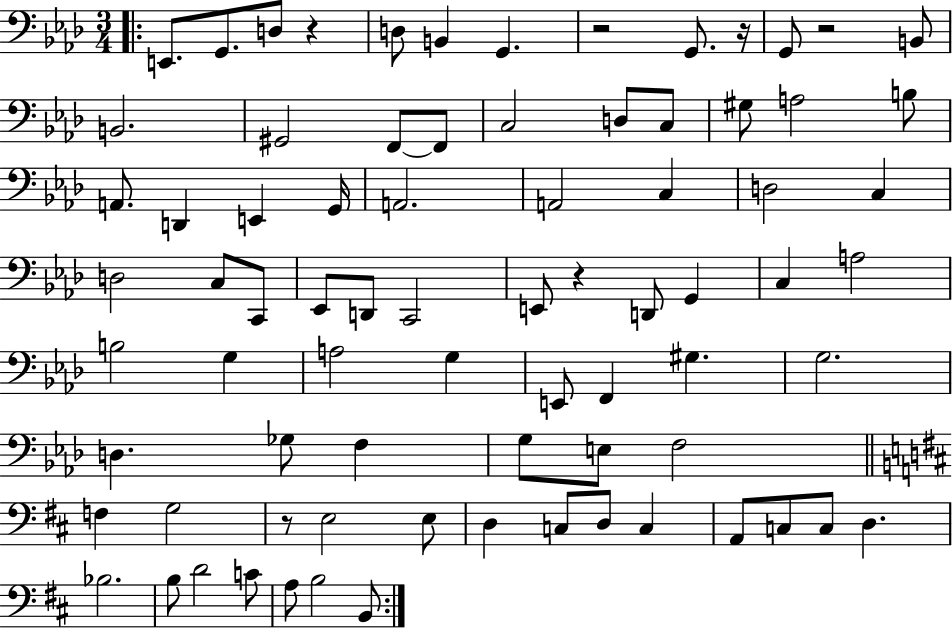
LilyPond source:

{
  \clef bass
  \numericTimeSignature
  \time 3/4
  \key aes \major
  \repeat volta 2 { \bar ".|:" e,8. g,8. d8 r4 | d8 b,4 g,4. | r2 g,8. r16 | g,8 r2 b,8 | \break b,2. | gis,2 f,8~ f,8 | c2 d8 c8 | gis8 a2 b8 | \break a,8. d,4 e,4 g,16 | a,2. | a,2 c4 | d2 c4 | \break d2 c8 c,8 | ees,8 d,8 c,2 | e,8 r4 d,8 g,4 | c4 a2 | \break b2 g4 | a2 g4 | e,8 f,4 gis4. | g2. | \break d4. ges8 f4 | g8 e8 f2 | \bar "||" \break \key d \major f4 g2 | r8 e2 e8 | d4 c8 d8 c4 | a,8 c8 c8 d4. | \break bes2. | b8 d'2 c'8 | a8 b2 b,8 | }
}